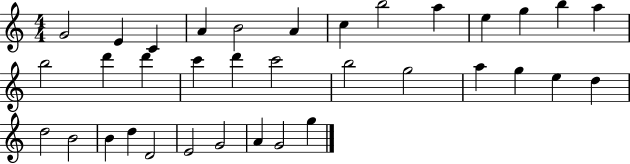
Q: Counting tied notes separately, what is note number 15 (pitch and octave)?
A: D6